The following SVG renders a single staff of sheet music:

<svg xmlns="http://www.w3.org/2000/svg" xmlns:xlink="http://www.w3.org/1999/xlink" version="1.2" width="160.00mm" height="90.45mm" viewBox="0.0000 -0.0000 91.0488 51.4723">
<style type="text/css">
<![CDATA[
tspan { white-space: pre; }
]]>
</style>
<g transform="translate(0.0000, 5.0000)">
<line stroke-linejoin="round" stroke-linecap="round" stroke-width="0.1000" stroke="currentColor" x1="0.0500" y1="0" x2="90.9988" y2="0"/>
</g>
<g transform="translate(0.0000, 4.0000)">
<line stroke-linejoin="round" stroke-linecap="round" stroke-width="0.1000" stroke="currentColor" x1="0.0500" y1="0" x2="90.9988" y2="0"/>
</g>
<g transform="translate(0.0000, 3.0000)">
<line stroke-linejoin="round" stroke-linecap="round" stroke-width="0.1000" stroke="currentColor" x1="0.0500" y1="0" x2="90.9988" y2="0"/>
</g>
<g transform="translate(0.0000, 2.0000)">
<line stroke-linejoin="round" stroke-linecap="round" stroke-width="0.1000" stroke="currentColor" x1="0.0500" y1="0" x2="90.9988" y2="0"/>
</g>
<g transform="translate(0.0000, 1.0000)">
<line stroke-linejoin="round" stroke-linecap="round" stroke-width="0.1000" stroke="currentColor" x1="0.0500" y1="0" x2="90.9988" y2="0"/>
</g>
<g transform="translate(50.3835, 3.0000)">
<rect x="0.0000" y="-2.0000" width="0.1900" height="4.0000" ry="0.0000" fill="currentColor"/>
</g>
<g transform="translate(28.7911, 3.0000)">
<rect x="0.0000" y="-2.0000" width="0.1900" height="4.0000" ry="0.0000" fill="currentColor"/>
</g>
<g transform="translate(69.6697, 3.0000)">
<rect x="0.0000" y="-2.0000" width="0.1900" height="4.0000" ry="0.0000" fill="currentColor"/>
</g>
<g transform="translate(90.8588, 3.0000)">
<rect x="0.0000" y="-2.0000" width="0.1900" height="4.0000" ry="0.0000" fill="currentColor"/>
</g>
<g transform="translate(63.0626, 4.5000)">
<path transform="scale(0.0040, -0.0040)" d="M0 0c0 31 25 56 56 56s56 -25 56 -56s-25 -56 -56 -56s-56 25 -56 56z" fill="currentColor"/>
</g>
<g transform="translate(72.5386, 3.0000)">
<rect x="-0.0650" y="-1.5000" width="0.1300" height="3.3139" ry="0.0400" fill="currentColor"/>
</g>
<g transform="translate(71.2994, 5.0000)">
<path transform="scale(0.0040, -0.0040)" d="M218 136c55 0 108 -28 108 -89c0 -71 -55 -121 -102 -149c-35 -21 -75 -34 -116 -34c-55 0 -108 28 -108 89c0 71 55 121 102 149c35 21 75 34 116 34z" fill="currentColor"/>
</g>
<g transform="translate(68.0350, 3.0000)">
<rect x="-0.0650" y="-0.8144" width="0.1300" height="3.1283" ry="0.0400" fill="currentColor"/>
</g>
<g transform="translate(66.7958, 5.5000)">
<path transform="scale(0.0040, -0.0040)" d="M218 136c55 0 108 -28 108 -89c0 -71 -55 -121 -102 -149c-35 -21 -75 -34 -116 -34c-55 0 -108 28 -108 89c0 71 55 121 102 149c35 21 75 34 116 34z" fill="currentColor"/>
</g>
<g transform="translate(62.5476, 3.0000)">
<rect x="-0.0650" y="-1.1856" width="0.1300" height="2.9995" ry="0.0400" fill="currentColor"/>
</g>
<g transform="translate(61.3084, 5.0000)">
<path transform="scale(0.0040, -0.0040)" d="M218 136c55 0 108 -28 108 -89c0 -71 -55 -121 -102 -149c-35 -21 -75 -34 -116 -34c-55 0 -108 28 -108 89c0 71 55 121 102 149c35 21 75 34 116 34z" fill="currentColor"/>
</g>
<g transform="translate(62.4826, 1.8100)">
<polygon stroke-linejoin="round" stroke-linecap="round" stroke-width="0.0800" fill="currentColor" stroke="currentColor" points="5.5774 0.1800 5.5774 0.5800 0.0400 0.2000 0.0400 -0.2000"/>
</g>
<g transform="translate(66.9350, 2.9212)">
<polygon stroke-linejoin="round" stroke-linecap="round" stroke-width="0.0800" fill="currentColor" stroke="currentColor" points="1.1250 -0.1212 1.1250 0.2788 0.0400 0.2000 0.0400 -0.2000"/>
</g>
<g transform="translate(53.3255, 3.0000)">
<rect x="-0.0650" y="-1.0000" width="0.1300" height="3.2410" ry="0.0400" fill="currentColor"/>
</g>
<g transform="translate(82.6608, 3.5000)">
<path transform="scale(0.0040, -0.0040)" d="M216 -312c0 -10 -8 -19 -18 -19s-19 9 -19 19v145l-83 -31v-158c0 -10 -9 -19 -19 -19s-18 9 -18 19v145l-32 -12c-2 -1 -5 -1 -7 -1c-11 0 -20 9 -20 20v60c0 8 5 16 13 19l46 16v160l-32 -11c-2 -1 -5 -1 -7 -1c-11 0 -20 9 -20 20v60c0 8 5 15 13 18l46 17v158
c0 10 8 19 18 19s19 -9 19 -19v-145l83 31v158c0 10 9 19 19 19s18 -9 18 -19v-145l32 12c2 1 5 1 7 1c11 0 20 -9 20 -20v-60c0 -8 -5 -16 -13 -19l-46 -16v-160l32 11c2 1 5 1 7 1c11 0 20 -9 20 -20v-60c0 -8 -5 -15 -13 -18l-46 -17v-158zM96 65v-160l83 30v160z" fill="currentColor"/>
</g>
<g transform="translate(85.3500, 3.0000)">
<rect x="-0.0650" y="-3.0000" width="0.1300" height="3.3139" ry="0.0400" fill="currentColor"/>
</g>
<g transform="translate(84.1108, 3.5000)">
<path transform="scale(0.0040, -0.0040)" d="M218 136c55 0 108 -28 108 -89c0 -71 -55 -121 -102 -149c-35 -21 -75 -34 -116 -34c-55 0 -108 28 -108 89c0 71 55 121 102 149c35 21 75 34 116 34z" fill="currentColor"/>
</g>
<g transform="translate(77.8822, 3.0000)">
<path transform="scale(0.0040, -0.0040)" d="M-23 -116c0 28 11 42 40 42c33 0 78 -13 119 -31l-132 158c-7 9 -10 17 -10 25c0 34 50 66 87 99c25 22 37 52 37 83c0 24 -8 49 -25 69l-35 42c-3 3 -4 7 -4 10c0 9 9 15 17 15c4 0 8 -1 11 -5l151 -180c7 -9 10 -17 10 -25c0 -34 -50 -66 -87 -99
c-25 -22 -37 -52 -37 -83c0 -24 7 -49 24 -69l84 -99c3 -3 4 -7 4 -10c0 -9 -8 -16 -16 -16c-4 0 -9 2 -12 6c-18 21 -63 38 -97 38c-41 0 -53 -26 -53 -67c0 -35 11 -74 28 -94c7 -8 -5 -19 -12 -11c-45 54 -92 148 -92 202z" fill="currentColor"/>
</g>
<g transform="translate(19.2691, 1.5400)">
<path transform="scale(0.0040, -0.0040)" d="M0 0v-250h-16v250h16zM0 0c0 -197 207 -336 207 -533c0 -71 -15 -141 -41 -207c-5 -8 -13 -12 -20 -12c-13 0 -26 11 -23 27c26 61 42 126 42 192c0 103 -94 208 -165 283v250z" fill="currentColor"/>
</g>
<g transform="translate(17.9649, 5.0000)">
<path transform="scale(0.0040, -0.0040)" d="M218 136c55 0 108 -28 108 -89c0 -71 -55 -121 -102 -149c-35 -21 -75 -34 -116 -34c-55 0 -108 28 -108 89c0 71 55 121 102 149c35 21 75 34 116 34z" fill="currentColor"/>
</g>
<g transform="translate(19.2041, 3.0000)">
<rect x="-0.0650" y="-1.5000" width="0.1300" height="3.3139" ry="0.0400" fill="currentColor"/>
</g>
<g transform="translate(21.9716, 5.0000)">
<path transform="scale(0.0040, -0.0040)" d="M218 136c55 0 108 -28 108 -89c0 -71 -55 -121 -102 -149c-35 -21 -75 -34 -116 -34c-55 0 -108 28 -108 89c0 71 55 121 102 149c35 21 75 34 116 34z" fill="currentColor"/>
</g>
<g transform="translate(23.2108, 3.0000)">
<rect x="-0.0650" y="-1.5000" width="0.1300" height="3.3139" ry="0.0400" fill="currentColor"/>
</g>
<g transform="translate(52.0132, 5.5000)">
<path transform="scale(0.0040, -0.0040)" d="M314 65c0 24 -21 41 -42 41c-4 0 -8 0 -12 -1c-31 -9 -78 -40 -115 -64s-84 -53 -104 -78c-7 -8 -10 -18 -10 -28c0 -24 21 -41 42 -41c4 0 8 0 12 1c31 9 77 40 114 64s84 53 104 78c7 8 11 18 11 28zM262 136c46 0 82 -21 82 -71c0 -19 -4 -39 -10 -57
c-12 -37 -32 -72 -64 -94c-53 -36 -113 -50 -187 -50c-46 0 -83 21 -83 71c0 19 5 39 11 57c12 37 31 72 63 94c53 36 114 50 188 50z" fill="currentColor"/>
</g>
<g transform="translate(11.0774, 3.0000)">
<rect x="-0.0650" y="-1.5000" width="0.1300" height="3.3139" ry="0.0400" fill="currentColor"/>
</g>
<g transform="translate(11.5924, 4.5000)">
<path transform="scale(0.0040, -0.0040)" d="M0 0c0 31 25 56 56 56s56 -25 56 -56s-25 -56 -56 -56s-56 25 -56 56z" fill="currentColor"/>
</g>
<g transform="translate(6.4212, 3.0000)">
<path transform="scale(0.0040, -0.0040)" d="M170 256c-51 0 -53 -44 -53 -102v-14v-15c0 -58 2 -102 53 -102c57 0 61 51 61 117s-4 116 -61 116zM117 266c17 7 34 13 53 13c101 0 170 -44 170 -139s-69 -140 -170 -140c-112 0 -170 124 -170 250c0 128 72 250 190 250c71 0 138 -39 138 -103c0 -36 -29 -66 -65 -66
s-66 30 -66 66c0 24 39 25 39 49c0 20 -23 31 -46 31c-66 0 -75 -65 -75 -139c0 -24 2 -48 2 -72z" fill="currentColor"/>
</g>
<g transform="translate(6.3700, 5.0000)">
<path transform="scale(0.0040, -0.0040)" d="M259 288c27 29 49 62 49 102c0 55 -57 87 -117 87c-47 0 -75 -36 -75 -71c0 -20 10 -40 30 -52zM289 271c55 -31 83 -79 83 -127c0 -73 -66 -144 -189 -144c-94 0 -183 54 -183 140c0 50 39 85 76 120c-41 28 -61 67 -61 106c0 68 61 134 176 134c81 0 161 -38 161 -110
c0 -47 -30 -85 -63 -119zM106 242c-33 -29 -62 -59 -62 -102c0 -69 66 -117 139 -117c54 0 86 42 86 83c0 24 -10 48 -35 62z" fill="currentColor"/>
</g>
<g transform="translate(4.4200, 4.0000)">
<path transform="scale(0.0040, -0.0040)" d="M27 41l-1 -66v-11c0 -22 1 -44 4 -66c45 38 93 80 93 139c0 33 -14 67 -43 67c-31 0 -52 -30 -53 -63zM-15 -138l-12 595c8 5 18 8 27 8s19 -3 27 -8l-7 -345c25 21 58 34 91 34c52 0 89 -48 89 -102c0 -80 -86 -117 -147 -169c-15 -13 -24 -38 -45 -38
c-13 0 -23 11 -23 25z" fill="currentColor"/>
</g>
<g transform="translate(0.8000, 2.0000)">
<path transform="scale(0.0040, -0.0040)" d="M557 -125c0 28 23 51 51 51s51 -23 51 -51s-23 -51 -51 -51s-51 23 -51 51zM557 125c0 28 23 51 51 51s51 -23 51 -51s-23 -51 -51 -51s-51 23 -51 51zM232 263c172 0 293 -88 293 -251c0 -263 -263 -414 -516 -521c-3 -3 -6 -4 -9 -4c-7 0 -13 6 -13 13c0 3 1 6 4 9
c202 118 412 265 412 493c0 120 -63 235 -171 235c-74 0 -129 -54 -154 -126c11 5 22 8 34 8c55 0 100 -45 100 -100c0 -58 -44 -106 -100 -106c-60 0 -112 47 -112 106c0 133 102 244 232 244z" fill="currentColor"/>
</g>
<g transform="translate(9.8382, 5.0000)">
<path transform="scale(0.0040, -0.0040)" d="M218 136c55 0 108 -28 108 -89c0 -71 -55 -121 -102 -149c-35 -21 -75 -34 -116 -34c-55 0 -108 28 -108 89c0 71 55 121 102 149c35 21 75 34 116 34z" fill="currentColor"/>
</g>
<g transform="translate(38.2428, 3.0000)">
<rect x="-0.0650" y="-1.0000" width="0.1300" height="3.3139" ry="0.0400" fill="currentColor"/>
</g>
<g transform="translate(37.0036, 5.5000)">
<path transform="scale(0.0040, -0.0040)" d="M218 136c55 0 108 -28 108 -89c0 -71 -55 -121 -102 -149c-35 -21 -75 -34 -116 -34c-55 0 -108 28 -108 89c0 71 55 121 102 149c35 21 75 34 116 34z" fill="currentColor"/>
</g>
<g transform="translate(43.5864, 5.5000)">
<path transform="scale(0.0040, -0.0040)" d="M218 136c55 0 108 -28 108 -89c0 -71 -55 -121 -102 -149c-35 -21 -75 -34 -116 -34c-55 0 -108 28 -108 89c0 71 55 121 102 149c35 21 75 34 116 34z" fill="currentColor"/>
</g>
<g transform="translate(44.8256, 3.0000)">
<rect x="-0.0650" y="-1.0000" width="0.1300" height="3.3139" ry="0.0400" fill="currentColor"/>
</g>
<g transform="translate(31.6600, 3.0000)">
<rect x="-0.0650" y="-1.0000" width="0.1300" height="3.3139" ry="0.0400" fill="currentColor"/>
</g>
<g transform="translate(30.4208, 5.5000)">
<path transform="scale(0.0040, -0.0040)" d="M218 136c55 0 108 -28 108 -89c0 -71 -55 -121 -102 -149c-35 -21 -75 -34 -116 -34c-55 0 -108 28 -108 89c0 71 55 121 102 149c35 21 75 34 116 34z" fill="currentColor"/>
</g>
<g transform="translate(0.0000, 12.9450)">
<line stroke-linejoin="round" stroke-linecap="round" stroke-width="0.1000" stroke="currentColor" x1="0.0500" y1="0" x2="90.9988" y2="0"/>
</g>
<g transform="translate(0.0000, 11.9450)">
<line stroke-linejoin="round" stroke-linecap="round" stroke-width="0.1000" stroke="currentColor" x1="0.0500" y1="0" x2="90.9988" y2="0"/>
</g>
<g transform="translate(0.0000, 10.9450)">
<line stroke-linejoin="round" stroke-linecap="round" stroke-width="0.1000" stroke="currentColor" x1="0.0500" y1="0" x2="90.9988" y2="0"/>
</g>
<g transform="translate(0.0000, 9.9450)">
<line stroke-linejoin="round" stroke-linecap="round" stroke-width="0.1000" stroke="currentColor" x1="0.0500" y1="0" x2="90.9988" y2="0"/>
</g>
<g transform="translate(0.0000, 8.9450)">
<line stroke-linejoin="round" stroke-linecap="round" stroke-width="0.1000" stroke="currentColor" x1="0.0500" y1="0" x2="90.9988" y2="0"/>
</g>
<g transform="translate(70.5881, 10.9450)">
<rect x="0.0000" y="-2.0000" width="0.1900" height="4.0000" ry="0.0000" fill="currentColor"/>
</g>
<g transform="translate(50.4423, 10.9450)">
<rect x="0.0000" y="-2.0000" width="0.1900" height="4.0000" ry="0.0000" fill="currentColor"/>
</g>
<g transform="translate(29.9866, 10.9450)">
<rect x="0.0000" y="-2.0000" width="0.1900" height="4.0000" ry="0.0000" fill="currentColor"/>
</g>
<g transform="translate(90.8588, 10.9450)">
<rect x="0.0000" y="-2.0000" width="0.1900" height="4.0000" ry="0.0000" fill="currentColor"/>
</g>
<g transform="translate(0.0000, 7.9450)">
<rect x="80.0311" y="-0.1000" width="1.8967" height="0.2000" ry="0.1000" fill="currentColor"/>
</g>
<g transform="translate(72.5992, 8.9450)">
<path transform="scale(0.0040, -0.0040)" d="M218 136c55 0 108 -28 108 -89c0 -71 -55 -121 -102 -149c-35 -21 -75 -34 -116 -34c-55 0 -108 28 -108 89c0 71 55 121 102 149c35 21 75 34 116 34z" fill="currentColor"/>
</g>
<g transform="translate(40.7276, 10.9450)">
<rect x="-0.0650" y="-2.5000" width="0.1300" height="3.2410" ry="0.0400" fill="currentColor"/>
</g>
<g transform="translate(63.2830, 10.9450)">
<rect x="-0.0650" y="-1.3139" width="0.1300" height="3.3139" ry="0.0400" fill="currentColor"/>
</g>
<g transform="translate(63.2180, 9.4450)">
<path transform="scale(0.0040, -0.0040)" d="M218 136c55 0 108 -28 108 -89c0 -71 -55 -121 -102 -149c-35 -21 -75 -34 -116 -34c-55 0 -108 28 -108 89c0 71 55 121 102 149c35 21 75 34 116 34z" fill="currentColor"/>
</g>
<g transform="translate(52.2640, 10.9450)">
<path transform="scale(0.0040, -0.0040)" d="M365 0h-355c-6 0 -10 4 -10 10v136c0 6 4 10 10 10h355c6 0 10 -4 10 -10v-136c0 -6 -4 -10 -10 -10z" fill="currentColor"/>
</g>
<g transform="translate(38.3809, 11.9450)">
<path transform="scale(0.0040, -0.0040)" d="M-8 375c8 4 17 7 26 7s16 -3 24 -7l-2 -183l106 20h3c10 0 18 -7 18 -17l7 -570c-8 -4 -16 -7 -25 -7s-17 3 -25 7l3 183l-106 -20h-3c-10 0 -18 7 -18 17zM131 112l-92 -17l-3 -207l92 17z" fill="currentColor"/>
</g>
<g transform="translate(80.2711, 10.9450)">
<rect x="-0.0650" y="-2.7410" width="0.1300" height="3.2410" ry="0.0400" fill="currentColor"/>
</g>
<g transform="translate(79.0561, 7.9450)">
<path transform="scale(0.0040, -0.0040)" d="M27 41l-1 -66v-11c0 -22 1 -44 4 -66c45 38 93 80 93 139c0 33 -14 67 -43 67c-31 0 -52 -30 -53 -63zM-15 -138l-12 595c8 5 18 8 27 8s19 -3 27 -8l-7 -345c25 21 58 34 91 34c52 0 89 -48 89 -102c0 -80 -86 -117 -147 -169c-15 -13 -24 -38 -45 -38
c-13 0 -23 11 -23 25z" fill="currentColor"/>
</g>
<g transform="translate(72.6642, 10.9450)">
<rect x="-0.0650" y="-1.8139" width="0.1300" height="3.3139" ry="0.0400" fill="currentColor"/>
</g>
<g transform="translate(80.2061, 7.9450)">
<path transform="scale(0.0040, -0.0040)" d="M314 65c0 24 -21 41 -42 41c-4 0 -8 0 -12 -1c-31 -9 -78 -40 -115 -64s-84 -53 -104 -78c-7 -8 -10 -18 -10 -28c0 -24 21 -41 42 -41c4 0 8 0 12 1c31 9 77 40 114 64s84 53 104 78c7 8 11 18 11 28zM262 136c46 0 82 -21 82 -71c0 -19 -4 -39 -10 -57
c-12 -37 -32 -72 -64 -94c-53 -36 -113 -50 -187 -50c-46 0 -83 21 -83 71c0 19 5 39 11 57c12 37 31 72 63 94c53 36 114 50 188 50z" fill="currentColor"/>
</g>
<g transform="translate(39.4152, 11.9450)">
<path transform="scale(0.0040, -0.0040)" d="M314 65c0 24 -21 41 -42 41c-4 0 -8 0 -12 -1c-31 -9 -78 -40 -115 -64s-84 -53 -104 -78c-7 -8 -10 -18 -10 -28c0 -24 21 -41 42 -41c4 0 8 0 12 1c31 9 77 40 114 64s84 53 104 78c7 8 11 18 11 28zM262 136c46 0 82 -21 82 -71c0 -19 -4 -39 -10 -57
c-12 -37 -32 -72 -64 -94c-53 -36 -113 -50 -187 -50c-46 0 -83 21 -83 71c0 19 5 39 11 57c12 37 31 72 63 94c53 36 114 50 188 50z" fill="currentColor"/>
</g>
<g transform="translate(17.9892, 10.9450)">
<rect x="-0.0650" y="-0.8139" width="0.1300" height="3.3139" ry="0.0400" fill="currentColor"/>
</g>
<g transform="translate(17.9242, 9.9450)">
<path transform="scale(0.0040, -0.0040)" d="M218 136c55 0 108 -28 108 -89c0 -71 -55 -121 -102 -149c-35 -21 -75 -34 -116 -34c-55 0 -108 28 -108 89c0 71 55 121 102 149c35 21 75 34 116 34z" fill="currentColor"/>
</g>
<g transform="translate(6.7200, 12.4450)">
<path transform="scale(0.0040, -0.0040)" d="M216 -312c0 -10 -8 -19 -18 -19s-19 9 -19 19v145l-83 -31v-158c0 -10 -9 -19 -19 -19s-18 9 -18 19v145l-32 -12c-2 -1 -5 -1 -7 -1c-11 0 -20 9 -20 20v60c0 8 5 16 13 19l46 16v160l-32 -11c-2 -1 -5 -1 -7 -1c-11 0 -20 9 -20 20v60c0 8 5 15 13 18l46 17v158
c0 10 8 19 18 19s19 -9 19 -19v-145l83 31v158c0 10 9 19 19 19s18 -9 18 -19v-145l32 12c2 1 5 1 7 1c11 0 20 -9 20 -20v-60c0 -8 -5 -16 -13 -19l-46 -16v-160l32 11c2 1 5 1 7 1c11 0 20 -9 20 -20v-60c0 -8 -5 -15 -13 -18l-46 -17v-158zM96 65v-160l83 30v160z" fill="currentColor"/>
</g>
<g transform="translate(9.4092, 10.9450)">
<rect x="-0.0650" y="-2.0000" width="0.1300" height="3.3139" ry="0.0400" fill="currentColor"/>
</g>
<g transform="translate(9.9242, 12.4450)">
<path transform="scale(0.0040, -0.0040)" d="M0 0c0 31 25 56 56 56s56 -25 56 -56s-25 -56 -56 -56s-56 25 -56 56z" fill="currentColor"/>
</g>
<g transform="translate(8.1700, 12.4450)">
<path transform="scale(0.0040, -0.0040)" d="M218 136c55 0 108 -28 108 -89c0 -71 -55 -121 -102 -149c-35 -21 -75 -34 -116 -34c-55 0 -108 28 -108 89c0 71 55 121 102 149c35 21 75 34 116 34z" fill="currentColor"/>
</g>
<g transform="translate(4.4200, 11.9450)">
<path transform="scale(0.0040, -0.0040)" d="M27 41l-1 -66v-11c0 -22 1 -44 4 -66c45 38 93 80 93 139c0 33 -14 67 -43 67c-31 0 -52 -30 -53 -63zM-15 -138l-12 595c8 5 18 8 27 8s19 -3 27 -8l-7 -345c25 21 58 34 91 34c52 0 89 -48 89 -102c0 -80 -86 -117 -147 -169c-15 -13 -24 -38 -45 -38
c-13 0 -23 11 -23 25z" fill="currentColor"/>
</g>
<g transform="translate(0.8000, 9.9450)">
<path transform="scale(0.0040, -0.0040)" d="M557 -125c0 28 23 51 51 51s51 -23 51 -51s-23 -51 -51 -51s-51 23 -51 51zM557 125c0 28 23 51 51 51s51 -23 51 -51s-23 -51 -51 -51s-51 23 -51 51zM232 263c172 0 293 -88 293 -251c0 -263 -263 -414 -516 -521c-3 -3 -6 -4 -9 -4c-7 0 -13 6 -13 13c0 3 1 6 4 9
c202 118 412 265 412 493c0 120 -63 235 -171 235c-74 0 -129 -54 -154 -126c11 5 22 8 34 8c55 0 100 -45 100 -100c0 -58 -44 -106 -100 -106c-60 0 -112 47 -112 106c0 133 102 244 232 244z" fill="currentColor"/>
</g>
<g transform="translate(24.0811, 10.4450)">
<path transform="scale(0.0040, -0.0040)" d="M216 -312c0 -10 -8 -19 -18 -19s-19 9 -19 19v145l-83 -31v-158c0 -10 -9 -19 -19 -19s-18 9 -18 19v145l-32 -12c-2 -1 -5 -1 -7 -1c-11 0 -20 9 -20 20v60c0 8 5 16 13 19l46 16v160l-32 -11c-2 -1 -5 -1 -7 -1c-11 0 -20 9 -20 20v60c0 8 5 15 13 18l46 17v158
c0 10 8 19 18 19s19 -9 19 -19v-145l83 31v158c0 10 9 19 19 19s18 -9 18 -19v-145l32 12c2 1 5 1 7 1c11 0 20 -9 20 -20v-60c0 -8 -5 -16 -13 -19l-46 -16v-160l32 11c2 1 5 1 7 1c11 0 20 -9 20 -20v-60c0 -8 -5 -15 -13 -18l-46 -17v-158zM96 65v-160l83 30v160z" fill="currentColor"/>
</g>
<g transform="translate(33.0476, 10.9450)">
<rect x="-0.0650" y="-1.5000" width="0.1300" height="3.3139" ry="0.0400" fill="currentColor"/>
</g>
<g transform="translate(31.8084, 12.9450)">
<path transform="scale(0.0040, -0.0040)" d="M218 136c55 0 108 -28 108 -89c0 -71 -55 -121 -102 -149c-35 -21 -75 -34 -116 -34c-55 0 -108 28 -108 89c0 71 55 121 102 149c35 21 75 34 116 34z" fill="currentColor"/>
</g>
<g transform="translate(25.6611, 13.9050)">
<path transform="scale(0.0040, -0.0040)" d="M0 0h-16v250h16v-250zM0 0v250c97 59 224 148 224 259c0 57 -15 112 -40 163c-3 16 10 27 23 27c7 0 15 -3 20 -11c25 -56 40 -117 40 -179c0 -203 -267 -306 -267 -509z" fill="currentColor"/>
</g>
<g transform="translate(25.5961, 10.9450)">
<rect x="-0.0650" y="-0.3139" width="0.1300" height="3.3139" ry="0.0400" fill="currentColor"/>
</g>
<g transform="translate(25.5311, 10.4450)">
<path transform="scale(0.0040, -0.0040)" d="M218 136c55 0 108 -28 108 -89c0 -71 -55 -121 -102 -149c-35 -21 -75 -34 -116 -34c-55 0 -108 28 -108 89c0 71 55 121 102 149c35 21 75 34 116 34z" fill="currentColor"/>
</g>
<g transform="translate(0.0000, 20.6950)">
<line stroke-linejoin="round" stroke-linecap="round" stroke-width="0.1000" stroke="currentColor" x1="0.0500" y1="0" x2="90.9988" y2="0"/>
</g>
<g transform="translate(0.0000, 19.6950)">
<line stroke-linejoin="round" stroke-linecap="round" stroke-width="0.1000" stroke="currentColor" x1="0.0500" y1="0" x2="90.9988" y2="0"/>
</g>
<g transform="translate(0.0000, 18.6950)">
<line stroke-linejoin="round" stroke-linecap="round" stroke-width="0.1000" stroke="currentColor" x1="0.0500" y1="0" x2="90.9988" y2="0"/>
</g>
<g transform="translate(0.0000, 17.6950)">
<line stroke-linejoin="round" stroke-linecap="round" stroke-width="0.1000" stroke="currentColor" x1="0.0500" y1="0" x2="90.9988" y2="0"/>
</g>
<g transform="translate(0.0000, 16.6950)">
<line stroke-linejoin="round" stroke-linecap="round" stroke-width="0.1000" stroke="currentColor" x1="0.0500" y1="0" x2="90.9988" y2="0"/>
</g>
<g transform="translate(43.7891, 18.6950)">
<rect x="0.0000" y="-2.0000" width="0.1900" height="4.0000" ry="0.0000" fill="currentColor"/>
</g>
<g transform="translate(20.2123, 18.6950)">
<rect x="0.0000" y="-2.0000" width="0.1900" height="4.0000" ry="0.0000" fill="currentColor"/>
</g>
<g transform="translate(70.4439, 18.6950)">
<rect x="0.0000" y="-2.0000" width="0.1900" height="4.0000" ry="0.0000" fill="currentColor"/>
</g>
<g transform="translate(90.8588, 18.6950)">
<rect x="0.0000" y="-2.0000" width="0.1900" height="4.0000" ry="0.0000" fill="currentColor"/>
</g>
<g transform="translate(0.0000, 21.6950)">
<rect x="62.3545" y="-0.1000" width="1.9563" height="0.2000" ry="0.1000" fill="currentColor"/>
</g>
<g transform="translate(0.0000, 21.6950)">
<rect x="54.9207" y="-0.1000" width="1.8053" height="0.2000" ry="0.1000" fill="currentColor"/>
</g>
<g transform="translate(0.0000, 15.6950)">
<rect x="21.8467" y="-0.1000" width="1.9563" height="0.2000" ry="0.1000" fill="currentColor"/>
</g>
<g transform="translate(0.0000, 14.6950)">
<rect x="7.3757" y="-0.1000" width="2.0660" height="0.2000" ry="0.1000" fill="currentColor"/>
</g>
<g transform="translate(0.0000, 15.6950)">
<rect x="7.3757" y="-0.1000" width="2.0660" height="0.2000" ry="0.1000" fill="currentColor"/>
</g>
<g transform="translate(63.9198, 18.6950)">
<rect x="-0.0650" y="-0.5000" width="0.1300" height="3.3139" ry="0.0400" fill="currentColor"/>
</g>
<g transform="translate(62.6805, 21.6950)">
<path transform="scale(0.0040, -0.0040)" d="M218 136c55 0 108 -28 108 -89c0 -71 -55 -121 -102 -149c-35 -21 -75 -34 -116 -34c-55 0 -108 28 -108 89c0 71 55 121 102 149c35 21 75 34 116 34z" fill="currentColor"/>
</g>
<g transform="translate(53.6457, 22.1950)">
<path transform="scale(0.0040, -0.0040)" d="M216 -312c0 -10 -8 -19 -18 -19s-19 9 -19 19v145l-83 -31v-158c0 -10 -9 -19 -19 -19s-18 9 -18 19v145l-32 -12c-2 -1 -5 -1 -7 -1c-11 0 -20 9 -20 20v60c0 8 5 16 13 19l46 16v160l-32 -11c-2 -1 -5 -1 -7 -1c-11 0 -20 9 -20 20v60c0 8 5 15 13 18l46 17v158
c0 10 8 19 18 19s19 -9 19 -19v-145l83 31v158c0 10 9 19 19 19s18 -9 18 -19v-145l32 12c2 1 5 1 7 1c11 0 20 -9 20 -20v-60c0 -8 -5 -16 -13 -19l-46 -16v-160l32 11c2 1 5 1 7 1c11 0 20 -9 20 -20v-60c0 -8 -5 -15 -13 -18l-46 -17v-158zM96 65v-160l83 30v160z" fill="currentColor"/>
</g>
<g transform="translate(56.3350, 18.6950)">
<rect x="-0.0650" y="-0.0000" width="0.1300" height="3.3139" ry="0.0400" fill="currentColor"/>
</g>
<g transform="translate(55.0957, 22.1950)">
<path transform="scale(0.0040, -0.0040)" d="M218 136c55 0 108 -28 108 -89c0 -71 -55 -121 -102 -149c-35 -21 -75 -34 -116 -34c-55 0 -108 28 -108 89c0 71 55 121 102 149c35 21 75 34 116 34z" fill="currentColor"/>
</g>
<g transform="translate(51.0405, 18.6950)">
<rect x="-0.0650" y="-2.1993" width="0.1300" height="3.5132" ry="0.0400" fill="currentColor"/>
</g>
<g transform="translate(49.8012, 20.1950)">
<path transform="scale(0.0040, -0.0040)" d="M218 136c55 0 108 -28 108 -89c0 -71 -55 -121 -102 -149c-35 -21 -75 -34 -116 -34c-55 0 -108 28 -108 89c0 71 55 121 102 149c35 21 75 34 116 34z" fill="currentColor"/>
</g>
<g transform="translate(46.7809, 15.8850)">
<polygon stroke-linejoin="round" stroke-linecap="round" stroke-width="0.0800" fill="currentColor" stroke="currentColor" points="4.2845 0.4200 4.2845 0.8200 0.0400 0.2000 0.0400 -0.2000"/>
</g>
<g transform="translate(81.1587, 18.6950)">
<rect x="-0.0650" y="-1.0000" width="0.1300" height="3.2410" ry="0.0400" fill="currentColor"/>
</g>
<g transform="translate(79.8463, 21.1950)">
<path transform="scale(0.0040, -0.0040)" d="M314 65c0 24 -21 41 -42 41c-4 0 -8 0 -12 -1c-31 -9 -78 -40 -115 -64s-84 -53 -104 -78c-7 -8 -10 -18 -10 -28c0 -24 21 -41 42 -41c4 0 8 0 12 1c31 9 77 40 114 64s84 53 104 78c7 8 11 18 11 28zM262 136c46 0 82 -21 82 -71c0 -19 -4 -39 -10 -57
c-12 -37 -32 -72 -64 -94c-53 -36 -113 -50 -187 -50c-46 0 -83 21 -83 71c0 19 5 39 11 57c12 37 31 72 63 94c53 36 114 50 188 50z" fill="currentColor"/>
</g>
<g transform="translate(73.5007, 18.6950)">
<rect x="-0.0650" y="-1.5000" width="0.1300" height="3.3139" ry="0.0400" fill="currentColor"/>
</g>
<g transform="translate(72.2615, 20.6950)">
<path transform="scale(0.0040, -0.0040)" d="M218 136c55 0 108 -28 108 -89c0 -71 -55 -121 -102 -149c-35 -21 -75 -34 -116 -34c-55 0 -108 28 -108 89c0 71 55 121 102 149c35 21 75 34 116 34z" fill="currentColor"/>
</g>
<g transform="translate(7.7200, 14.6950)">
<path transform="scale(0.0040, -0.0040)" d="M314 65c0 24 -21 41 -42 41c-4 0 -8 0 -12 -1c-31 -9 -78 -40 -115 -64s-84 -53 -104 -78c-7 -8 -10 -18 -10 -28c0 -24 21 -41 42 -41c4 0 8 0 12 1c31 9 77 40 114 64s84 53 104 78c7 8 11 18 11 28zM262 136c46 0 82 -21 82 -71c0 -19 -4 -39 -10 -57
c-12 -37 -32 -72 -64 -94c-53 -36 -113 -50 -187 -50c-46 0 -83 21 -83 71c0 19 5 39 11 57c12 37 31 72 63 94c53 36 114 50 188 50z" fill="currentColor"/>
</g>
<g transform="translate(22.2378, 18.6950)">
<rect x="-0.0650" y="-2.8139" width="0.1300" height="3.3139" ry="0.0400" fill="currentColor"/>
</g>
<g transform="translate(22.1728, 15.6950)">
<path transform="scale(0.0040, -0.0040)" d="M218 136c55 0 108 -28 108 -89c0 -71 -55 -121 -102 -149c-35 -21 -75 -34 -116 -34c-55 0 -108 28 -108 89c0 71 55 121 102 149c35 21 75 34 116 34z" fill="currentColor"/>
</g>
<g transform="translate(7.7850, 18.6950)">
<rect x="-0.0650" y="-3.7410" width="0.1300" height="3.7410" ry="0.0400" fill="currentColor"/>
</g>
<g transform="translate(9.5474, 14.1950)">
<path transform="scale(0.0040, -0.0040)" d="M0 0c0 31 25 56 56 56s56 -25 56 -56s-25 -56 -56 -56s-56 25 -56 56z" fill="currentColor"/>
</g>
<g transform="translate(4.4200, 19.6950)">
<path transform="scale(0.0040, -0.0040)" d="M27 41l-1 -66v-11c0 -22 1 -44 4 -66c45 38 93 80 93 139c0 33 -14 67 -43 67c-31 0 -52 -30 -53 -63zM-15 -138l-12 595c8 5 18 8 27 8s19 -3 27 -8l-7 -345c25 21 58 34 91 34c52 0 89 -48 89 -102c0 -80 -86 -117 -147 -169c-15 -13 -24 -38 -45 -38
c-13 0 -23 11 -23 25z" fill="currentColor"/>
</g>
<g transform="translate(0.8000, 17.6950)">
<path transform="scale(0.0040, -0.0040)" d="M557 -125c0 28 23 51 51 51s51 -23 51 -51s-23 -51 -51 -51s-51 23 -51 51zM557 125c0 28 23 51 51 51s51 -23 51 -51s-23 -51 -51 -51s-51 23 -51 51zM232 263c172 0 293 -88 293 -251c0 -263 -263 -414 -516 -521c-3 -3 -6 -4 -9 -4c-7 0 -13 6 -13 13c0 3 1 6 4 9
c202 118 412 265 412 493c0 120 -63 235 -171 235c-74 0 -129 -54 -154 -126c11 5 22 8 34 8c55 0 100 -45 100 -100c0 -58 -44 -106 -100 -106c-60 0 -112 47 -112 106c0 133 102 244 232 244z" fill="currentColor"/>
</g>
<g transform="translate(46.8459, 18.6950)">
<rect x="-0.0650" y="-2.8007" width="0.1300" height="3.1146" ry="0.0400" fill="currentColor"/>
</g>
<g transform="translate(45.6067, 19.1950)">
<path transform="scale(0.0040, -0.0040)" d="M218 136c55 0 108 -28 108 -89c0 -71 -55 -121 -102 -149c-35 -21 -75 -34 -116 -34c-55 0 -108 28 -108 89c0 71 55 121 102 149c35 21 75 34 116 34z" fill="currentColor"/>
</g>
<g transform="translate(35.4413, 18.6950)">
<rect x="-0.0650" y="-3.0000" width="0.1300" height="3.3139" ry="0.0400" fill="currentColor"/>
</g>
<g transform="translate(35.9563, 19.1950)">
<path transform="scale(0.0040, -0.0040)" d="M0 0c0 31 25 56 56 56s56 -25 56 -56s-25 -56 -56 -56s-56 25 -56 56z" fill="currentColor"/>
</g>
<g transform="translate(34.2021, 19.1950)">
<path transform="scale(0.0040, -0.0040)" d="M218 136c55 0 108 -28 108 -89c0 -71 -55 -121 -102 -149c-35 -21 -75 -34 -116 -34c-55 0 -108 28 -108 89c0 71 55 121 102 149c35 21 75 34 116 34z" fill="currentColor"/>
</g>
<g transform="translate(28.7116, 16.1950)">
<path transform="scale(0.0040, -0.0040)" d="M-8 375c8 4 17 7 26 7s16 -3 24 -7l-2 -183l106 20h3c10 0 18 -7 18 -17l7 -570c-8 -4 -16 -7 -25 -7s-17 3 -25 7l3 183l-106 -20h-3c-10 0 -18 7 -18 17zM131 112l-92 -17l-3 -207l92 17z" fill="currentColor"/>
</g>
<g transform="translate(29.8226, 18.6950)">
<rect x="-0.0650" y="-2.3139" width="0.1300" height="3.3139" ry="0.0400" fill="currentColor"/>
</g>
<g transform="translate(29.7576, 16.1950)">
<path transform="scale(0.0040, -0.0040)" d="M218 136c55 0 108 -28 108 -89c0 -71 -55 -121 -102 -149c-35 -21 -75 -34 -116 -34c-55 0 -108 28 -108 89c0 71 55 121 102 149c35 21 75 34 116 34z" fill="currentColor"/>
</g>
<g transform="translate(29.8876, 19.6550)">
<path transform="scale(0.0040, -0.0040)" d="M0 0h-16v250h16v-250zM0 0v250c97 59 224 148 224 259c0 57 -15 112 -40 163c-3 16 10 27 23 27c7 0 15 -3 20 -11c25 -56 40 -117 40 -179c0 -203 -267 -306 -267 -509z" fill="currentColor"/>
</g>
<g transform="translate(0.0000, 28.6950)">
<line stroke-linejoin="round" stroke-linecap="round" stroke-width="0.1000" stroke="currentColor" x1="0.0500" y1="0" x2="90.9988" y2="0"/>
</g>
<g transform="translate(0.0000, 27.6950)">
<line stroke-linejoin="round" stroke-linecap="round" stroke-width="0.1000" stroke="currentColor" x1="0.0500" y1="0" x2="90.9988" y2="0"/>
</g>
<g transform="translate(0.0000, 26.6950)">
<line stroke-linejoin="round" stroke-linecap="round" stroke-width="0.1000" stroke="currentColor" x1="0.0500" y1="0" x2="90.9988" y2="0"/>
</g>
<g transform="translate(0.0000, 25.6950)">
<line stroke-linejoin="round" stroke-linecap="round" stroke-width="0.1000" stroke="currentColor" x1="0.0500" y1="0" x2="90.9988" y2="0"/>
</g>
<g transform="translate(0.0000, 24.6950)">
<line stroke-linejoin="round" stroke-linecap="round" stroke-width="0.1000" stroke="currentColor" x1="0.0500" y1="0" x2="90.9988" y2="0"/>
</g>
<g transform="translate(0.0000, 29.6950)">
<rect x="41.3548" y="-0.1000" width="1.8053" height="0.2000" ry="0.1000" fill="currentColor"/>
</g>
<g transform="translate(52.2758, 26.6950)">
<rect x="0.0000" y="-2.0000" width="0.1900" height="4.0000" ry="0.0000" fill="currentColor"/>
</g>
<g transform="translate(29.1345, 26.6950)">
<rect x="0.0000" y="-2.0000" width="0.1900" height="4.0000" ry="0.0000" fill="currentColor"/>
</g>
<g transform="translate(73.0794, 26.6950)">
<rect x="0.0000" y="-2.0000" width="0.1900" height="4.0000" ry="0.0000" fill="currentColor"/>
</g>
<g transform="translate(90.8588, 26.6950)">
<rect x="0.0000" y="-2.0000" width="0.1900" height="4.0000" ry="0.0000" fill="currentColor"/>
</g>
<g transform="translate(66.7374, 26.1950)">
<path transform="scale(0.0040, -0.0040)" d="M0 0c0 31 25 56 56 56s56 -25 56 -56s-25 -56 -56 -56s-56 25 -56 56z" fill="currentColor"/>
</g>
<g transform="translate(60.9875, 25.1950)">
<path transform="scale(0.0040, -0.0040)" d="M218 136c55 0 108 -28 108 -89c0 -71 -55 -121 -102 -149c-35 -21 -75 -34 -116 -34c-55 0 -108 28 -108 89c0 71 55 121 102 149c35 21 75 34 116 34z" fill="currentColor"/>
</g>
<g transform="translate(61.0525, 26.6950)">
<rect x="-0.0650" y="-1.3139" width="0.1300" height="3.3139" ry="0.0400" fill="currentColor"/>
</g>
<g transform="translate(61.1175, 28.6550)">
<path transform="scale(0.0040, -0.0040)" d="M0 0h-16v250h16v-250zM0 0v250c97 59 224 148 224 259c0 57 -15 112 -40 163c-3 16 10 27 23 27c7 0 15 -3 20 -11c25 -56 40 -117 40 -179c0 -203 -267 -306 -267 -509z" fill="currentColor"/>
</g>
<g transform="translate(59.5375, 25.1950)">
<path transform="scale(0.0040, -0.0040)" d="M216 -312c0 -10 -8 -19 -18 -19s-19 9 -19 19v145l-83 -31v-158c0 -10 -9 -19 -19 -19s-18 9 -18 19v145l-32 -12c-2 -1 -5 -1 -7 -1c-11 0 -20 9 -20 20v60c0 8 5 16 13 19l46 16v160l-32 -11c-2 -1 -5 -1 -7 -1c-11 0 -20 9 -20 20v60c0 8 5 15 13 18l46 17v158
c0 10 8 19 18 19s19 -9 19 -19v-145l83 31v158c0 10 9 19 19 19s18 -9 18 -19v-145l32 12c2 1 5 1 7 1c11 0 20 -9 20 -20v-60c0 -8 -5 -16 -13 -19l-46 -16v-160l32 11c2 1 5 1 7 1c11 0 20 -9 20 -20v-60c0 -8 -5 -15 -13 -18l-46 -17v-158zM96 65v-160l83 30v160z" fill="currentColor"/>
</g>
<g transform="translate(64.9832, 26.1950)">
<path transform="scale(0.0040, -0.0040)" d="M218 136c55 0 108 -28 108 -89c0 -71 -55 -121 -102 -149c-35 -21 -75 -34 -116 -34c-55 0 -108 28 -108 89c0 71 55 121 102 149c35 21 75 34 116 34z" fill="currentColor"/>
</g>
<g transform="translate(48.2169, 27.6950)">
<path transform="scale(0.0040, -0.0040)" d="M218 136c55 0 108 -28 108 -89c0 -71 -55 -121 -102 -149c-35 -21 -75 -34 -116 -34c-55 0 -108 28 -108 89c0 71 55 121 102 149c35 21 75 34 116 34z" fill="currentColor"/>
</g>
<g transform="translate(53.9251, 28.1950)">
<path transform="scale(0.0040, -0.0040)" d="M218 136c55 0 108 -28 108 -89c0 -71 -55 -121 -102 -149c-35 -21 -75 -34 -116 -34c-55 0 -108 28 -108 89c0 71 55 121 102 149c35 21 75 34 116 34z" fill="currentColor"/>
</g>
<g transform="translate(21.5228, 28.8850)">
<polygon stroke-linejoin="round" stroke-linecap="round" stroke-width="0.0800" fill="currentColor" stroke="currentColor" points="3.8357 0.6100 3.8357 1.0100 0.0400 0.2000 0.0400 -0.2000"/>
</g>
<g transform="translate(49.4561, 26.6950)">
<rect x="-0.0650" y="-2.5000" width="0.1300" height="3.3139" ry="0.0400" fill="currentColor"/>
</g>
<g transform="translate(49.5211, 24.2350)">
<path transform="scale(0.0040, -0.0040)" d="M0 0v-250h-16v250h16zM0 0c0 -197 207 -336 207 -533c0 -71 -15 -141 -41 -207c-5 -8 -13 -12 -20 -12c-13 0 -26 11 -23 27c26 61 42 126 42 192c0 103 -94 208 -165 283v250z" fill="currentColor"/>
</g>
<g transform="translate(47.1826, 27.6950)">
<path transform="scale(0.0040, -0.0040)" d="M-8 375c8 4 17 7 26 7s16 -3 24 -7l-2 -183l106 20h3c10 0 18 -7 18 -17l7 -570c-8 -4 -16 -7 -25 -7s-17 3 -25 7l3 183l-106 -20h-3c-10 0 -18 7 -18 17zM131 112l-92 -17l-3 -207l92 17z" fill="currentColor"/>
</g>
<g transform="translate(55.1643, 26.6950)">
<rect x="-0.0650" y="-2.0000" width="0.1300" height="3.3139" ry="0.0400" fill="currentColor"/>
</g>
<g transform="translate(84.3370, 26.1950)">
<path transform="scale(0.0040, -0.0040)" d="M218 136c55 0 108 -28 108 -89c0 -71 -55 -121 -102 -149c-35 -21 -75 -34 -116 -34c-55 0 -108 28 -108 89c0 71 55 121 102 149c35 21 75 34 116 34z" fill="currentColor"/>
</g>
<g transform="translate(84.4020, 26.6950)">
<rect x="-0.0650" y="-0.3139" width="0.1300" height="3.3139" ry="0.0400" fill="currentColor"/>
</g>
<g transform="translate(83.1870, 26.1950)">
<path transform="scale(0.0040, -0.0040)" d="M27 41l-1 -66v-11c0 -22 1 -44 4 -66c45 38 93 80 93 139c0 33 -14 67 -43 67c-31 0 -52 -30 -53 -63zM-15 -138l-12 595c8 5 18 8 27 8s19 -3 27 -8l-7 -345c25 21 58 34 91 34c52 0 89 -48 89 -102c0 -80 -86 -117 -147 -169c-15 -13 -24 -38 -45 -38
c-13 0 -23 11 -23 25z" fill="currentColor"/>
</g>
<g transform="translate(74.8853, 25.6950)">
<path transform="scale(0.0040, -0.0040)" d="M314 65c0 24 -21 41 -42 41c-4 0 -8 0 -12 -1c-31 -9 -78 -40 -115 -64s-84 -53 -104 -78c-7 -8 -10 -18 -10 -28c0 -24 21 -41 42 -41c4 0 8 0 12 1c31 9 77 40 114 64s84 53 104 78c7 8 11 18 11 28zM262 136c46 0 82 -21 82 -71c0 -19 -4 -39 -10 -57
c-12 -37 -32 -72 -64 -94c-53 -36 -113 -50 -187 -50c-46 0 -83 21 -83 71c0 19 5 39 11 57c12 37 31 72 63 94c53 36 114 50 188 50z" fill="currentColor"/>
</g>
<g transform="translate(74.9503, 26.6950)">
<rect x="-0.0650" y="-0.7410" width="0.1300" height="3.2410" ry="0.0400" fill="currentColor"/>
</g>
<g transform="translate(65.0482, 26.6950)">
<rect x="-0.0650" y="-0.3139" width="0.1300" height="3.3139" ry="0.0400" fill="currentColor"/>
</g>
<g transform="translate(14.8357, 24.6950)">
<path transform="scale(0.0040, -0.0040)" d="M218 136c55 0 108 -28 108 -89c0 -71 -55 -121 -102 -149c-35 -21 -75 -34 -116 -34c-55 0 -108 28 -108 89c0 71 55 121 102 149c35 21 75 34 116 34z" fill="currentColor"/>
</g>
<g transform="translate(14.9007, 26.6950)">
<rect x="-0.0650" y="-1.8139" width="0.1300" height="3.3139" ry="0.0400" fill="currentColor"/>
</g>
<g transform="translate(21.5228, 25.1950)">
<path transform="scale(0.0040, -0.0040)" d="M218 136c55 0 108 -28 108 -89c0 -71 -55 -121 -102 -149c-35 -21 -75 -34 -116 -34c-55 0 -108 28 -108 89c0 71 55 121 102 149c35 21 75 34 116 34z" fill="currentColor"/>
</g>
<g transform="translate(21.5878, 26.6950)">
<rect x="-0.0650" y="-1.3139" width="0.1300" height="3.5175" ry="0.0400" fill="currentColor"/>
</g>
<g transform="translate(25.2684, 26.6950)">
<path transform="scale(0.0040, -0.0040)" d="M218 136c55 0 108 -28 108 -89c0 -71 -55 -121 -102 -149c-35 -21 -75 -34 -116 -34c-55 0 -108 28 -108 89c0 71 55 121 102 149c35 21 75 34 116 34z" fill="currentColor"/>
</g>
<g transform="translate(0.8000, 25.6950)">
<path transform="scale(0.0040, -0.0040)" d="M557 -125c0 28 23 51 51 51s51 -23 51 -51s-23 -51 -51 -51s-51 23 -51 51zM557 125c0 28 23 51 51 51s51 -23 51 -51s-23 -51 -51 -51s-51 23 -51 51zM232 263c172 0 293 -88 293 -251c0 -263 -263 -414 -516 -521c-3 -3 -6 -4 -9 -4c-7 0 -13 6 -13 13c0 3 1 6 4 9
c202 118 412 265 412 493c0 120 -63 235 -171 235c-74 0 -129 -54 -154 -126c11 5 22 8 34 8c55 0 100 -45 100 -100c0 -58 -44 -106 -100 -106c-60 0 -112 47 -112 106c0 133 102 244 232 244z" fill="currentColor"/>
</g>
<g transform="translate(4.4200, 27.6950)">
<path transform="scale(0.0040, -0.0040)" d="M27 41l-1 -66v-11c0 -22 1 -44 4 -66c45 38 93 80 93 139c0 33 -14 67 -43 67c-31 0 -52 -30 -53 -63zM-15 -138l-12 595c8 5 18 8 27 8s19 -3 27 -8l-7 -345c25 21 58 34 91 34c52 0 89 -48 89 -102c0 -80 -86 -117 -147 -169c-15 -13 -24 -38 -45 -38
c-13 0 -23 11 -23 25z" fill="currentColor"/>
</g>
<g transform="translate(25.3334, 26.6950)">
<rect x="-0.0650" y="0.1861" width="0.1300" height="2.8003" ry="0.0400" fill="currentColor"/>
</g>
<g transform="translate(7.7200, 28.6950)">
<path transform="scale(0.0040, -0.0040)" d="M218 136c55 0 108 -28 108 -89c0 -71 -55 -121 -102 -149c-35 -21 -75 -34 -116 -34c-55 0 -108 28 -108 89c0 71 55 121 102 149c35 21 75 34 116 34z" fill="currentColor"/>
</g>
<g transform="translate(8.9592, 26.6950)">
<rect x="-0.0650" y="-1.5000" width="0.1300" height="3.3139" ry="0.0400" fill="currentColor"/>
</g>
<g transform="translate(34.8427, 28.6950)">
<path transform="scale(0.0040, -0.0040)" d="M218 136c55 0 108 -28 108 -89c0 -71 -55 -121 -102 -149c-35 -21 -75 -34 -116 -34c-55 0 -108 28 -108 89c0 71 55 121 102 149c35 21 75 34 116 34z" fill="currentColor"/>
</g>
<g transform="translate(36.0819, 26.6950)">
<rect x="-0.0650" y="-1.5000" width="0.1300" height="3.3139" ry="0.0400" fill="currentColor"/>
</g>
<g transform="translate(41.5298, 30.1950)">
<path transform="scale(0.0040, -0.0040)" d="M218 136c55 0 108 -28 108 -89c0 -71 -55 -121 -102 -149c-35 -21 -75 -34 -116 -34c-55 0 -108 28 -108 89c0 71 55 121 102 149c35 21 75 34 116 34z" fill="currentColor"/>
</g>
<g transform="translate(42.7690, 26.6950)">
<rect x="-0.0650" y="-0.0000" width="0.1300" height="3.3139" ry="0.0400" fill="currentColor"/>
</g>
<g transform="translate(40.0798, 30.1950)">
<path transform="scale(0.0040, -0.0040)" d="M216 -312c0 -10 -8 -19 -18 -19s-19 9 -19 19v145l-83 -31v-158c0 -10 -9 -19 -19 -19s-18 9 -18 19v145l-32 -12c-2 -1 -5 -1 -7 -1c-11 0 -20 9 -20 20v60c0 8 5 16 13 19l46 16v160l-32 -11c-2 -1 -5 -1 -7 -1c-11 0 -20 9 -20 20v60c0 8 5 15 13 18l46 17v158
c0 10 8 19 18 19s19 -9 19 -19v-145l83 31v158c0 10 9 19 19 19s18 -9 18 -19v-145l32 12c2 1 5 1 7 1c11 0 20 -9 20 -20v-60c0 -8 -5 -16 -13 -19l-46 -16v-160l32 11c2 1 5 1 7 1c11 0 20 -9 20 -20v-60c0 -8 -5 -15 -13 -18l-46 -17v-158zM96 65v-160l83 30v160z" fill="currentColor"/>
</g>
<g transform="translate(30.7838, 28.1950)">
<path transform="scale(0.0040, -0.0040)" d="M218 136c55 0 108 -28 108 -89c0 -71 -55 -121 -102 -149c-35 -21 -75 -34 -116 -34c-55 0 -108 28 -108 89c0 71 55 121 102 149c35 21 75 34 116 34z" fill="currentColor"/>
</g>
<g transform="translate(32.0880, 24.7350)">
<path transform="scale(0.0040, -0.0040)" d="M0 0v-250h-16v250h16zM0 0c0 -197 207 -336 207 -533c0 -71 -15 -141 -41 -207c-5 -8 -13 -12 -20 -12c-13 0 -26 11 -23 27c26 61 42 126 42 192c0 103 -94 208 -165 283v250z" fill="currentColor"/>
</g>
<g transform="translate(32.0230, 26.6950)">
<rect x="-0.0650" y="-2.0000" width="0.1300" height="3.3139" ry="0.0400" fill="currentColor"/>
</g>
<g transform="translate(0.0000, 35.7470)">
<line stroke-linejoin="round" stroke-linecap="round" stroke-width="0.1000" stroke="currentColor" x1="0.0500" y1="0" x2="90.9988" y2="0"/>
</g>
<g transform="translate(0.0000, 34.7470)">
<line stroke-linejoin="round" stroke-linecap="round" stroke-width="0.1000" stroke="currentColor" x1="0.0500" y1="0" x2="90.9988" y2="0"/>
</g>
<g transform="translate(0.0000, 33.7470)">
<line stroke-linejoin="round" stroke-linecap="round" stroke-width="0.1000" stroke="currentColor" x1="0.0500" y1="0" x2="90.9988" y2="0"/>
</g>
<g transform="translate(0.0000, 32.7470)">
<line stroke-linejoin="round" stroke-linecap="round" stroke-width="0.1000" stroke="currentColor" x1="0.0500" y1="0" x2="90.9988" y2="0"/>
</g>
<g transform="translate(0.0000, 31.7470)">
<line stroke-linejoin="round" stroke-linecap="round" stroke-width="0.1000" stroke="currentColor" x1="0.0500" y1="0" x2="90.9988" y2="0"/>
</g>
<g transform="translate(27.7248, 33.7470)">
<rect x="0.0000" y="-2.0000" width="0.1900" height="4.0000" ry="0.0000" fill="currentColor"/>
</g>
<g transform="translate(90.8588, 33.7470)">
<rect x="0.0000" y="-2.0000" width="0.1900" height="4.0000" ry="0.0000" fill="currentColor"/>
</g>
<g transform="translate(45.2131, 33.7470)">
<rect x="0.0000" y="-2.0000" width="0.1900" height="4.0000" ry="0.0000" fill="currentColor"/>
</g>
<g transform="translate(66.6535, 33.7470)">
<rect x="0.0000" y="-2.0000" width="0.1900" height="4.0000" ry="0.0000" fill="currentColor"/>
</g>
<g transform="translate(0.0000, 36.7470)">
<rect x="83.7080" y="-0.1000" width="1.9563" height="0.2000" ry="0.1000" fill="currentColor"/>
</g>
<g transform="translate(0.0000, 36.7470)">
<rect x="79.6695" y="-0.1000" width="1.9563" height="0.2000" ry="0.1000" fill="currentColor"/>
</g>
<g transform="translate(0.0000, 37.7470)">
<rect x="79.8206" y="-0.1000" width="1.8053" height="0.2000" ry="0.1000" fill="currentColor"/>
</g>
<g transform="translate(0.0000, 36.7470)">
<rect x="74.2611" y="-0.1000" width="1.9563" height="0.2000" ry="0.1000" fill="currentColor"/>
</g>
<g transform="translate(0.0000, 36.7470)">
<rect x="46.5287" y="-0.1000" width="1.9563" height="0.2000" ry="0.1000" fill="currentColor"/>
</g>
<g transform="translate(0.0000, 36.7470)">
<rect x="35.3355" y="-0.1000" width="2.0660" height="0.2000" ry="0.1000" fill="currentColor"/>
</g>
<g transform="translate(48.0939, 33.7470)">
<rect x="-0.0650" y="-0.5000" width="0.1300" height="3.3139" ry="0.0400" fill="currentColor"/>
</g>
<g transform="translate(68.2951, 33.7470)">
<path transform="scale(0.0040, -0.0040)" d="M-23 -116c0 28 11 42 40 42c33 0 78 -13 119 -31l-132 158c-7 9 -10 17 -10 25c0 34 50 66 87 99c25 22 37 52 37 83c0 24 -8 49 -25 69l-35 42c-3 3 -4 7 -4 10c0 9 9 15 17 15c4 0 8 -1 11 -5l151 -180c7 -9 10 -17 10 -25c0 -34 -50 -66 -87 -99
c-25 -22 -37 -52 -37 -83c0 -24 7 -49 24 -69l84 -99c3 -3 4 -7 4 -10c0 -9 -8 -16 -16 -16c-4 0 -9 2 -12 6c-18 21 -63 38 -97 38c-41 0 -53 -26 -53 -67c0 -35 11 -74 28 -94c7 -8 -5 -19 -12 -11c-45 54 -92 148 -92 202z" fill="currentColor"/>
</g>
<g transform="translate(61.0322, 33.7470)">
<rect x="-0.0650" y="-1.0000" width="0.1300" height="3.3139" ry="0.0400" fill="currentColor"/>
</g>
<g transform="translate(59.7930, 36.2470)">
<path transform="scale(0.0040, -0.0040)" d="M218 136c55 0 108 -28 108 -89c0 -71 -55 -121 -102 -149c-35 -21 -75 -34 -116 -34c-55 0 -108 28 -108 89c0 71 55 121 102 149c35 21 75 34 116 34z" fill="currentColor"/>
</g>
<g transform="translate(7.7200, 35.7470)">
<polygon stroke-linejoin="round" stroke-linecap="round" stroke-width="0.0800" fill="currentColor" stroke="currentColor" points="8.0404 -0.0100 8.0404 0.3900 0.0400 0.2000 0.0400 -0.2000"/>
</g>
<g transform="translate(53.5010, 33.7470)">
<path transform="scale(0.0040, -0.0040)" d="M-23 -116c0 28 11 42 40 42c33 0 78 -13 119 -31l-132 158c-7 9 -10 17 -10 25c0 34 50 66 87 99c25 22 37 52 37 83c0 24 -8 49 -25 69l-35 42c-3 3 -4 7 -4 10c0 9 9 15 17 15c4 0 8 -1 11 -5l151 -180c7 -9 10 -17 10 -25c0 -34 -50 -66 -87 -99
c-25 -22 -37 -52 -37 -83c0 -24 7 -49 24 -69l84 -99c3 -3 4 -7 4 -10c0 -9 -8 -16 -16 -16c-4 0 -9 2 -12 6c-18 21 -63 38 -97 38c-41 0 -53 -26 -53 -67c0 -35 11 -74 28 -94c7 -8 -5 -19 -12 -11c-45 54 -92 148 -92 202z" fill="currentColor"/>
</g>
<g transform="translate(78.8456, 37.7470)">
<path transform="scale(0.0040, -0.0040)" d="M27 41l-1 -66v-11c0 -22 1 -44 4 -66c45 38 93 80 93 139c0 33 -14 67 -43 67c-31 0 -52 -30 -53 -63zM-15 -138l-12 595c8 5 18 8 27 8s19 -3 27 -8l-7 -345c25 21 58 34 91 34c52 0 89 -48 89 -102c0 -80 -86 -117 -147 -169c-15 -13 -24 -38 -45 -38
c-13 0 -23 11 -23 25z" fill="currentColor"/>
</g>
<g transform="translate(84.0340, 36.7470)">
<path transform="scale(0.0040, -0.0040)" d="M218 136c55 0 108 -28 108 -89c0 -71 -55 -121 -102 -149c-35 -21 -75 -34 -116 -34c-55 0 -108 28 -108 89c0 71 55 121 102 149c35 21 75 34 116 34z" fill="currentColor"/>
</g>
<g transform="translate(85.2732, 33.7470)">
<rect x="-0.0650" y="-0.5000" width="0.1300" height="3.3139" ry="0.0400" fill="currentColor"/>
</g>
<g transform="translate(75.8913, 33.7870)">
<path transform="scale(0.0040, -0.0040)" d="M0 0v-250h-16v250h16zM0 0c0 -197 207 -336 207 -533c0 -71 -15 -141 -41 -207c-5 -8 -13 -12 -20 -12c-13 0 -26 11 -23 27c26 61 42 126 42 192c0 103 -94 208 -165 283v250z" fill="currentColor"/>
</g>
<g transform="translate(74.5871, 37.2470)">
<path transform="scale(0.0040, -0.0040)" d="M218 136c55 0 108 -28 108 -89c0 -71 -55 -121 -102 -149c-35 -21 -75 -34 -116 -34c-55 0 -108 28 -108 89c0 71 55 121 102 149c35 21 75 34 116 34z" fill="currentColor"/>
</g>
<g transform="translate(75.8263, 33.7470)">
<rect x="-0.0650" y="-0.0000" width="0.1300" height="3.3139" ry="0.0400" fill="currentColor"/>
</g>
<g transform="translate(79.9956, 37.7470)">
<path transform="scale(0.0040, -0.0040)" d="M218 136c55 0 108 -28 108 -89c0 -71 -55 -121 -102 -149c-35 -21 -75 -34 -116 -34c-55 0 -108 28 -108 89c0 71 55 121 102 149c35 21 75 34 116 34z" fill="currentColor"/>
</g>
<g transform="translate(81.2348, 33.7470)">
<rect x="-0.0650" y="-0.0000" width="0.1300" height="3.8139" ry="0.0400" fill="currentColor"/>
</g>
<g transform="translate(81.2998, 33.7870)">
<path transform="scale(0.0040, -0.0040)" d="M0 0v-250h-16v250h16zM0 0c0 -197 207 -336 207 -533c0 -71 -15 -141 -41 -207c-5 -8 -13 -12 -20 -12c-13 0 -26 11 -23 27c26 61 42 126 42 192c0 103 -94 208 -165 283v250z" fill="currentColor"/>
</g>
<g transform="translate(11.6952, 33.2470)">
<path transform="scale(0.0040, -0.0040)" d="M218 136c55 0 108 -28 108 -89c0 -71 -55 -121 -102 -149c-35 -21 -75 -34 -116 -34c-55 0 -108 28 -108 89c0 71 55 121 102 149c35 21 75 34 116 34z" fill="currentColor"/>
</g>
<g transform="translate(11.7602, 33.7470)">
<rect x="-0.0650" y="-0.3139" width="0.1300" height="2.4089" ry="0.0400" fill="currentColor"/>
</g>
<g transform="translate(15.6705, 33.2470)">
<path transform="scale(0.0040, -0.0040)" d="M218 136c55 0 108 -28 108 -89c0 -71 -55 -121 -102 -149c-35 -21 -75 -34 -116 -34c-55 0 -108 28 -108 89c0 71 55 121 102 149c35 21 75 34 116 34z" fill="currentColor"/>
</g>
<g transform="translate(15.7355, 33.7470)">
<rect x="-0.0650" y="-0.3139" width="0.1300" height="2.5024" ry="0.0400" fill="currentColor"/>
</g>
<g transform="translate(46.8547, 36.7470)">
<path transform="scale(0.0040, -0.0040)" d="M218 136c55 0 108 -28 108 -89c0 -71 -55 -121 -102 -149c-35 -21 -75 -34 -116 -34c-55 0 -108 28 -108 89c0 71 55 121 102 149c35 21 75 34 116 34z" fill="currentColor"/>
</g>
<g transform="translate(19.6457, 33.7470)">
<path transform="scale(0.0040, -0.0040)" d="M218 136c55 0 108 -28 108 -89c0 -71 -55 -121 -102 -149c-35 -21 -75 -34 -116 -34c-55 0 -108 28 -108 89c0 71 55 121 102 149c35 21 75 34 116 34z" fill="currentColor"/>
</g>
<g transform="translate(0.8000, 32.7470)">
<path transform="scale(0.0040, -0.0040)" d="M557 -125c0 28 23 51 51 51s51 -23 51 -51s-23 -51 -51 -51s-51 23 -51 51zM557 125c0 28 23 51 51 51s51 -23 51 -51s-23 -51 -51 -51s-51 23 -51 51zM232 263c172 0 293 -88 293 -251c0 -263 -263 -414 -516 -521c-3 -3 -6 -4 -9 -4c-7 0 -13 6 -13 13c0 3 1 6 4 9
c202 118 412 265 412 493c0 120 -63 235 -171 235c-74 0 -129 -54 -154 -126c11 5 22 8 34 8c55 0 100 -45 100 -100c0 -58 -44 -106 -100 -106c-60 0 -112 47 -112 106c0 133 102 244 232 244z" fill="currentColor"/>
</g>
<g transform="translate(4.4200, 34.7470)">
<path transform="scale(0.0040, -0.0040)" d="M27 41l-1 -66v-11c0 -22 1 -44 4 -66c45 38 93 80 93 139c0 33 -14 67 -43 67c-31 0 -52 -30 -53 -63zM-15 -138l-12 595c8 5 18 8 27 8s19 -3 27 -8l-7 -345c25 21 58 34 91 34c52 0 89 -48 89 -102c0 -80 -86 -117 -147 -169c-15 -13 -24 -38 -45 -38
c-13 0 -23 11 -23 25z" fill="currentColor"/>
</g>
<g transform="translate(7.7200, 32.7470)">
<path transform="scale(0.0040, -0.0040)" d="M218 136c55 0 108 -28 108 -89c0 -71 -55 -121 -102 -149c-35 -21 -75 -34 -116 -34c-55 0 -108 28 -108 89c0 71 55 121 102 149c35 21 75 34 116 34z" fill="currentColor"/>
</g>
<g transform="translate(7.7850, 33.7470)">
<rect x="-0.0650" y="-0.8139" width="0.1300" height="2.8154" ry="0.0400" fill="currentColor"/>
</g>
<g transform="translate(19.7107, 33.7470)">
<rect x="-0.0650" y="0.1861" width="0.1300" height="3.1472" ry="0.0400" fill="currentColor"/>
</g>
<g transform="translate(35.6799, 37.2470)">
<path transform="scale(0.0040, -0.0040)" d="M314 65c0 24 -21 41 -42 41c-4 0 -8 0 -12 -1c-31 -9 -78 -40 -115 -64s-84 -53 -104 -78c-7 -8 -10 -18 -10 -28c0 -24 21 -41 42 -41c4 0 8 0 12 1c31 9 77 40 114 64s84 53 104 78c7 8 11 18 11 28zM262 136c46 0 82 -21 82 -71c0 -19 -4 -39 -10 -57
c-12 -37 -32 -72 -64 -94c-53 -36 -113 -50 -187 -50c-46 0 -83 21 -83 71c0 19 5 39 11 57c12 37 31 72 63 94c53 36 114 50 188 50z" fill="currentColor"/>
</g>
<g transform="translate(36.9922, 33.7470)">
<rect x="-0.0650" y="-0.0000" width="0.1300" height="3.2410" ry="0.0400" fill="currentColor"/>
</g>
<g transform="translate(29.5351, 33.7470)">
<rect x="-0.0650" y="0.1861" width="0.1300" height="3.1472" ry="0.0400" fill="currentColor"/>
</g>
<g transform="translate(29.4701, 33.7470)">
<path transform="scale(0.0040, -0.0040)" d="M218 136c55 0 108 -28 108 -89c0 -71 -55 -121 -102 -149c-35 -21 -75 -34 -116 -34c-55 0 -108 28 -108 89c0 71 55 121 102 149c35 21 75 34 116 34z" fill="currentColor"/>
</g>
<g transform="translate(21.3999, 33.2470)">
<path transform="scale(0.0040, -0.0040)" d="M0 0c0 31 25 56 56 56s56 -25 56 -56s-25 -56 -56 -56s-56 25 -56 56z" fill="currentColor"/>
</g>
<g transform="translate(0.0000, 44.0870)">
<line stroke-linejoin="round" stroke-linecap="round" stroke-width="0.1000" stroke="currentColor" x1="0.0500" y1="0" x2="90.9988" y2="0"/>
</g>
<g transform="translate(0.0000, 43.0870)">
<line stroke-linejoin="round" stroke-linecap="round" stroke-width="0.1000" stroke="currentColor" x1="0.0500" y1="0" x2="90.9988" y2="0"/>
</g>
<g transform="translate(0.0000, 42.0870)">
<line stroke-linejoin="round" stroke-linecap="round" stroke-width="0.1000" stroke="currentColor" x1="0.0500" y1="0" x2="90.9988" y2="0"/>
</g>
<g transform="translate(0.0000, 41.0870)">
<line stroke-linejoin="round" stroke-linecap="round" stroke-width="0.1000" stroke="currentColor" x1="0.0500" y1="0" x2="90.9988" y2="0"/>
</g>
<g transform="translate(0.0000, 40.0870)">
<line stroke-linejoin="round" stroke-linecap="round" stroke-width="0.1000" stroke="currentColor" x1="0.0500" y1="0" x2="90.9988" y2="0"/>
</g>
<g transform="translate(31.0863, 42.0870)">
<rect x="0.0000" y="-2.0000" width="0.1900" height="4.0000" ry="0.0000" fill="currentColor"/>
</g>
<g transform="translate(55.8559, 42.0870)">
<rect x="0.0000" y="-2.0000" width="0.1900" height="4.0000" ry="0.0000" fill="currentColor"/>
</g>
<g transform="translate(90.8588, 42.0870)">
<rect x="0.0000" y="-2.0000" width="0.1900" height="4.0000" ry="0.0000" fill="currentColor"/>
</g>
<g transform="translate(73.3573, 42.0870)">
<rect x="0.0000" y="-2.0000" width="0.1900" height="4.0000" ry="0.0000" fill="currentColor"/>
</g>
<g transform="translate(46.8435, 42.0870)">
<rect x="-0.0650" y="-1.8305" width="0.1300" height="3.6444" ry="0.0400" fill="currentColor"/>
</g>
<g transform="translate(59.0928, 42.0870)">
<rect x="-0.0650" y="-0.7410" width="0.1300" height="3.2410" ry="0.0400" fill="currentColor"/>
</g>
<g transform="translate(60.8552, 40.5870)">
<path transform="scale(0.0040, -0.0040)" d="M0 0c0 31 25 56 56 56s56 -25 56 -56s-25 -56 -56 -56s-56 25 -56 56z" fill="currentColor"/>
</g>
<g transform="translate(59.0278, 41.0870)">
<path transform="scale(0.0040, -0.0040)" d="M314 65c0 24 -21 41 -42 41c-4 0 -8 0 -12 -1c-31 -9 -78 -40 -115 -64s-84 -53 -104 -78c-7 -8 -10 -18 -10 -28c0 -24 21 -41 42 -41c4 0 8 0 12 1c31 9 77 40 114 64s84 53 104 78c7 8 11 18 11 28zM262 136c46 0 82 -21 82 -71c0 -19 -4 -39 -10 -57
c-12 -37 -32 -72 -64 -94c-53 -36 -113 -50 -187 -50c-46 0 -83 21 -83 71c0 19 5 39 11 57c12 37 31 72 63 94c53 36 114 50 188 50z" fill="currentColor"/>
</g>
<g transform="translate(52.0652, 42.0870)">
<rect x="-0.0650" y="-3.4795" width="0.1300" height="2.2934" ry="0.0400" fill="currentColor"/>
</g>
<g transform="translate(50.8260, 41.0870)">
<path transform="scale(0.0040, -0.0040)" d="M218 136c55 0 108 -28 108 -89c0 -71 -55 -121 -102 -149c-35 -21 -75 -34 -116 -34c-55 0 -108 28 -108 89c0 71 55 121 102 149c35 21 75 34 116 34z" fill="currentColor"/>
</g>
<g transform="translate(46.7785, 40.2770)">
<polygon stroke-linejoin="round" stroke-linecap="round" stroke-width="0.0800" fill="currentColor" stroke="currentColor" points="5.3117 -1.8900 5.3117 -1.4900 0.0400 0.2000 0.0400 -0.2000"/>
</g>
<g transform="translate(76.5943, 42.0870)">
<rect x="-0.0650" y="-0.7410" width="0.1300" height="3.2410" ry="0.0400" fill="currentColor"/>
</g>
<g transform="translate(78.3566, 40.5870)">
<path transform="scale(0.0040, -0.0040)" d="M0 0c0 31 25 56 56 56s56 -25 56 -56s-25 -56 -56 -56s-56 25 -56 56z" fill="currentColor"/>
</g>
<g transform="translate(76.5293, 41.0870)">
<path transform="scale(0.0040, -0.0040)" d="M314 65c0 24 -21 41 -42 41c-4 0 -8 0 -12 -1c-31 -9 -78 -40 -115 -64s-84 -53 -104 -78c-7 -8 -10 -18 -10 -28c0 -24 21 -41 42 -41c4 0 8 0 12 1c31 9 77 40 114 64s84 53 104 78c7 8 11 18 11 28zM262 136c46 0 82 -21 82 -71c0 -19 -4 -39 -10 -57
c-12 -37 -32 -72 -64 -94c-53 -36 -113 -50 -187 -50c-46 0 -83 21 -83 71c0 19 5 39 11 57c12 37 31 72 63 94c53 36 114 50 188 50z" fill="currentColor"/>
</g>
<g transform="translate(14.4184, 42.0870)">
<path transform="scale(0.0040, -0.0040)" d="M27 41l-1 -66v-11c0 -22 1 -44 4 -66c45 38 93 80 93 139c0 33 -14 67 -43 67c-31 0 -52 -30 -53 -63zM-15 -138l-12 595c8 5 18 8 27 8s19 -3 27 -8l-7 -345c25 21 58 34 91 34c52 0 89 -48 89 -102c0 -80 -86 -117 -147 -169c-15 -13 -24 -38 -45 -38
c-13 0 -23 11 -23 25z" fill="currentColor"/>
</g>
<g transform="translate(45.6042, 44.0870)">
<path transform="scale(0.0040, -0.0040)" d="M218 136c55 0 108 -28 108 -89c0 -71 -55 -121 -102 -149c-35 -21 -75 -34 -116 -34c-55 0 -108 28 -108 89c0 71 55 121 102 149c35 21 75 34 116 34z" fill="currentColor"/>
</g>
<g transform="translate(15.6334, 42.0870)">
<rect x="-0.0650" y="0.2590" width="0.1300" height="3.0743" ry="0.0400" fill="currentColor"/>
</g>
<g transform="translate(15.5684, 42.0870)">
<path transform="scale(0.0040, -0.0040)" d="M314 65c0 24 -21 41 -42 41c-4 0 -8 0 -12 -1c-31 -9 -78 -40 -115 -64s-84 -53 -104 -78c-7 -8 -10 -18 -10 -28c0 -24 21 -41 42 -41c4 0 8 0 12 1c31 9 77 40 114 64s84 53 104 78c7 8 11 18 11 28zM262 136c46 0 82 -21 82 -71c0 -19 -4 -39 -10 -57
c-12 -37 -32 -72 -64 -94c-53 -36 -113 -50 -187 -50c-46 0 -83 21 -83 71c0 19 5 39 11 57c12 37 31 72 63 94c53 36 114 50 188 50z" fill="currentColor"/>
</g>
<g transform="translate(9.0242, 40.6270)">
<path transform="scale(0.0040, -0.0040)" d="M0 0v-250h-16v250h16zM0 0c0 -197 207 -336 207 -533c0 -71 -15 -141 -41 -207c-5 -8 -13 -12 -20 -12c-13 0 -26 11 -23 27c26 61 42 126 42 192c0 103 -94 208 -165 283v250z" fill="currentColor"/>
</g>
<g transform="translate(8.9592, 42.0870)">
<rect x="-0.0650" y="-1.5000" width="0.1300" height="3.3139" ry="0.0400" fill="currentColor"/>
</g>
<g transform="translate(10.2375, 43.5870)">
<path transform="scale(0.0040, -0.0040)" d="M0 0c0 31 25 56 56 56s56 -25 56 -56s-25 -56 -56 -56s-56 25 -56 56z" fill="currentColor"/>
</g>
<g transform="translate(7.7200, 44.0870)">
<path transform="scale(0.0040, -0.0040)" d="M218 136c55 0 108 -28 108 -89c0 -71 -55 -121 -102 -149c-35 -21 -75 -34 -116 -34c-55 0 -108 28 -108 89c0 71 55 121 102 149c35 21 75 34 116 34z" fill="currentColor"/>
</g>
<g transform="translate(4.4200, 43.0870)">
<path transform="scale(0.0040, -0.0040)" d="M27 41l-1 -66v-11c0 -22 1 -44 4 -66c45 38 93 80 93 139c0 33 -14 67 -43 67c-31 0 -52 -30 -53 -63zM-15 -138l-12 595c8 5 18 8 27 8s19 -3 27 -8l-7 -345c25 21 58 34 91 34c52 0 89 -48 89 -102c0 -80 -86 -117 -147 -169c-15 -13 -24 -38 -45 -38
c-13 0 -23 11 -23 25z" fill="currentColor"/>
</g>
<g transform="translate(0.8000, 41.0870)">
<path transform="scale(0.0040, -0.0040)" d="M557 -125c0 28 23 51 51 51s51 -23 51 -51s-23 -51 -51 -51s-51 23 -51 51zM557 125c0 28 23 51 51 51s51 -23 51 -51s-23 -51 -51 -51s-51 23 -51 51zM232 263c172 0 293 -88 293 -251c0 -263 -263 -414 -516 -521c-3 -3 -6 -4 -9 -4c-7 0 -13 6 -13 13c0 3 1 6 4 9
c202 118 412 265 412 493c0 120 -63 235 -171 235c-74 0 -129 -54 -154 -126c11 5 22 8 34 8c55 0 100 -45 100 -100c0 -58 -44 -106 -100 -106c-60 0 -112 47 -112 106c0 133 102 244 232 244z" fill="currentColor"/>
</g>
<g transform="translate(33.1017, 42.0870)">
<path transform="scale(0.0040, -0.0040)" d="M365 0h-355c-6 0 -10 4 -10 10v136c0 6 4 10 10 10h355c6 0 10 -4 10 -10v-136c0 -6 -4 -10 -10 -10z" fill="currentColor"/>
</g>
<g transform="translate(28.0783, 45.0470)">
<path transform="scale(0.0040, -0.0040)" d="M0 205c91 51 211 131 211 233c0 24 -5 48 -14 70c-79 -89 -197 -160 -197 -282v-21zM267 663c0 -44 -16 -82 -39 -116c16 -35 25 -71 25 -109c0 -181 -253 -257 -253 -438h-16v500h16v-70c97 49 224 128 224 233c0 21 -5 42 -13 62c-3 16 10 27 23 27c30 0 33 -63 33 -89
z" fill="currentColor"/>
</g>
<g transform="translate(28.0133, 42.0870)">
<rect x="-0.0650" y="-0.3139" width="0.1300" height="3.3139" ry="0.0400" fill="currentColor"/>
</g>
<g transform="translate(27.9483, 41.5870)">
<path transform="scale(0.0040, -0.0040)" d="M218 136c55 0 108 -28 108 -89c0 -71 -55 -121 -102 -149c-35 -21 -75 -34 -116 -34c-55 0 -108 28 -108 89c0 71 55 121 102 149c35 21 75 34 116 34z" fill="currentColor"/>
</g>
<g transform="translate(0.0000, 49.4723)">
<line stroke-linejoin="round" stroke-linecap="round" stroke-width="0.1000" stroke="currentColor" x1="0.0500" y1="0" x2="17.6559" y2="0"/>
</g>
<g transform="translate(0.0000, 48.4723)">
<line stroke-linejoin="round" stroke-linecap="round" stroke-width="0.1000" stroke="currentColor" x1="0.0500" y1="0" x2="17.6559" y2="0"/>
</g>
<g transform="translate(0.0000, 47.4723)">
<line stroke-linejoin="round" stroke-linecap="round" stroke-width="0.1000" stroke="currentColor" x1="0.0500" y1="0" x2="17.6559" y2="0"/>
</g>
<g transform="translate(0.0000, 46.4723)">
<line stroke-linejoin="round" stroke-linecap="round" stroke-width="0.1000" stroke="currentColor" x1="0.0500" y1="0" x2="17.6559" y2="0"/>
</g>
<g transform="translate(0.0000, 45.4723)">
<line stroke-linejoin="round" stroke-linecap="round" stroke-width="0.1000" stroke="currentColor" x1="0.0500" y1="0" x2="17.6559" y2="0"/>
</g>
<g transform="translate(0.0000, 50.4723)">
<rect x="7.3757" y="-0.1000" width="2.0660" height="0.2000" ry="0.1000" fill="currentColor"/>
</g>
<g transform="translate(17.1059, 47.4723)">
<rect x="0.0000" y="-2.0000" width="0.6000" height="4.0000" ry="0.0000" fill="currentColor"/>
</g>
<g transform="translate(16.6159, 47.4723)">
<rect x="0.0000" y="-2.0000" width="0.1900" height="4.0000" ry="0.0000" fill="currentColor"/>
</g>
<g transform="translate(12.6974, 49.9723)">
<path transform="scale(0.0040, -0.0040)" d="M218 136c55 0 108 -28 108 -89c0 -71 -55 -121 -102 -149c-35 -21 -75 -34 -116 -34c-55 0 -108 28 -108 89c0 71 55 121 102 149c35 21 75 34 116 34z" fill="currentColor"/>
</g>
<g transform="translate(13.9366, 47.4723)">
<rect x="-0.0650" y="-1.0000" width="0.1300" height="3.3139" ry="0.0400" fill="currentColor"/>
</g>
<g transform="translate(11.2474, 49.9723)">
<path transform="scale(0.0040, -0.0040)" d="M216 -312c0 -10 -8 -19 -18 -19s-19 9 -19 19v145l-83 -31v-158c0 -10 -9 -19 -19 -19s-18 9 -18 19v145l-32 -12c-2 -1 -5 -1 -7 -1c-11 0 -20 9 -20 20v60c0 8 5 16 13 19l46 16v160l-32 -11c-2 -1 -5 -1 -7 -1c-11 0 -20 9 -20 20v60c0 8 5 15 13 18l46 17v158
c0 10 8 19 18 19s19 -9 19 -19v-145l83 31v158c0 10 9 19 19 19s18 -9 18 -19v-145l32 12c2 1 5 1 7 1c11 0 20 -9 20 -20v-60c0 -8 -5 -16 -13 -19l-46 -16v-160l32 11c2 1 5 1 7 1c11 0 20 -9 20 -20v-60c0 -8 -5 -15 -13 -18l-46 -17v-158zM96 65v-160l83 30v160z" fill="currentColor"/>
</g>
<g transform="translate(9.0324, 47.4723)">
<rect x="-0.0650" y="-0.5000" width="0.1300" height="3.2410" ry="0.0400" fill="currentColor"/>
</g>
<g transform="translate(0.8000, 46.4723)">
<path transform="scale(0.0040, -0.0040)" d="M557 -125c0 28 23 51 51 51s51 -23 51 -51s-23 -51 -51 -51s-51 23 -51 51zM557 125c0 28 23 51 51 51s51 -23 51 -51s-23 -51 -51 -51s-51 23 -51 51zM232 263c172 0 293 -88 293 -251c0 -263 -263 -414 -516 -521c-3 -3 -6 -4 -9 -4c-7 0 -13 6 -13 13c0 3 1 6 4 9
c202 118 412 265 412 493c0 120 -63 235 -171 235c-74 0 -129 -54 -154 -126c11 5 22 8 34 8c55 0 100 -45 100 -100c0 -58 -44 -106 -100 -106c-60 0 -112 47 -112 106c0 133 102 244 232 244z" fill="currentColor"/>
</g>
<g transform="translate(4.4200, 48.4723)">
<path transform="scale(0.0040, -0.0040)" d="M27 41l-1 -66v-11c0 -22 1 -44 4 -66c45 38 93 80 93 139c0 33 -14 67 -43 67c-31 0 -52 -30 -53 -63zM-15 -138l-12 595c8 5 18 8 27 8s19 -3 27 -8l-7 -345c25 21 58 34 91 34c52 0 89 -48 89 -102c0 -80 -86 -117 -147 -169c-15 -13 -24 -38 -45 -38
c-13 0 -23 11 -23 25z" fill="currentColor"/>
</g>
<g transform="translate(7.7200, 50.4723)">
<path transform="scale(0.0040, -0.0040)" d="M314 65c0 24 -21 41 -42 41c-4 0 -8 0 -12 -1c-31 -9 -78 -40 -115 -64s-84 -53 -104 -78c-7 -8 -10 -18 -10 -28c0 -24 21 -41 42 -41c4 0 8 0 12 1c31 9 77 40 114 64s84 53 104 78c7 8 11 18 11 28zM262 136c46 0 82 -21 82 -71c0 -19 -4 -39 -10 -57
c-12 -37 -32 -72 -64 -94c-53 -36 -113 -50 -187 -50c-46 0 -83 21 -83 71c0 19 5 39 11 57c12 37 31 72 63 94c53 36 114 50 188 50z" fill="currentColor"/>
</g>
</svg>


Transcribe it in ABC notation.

X:1
T:
M:6/8
L:1/8
K:F clef=bass
G,,3 G,, G,,2 | F,,2 F,,2 F,,2 | F,,4 G,,3/2 F,,/2 | G,,2 z2 ^C,2 |
^A,,3 F,2 ^E, | G,,2 =B,,4 | z4 G,2 | A,2 _C4 |
E6 | C2 =B, C,3 | C, A,, ^D,,2 E,,2 | G,,2 F,,4 |
G,,2 A,2 G, D, | A,, G,,2 ^D,,2 =B,, | A,,2 ^G, E,3 | F,4 _E,2 |
F, E, E, D,3 | D,2 D,,4 | E,,2 z2 F,,2 | z2 D,, _C,, E,,2 |
G,,3/2 _D,4 E,/2 | z4 G,, F, | F,6 | F,6 |
E,,4 ^F,,2 |]